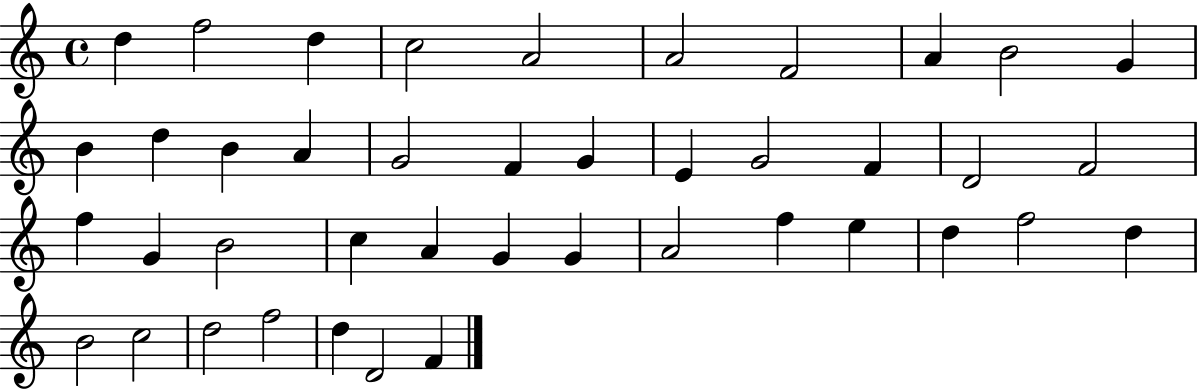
X:1
T:
M:C
L:1/8
K:C
d2 f4 d2 | c4 A4 | A4 F4 | A2 B4 G2 |
B2 d2 B2 A2 | G4 F2 G2 | E2 G4 F2 | D4 F4 |
f2 G2 B4 | c2 A2 G2 G2 | A4 f2 e2 | d2 f4 d2 |
B4 c4 | d4 f4 | d2 D4 F2 |]